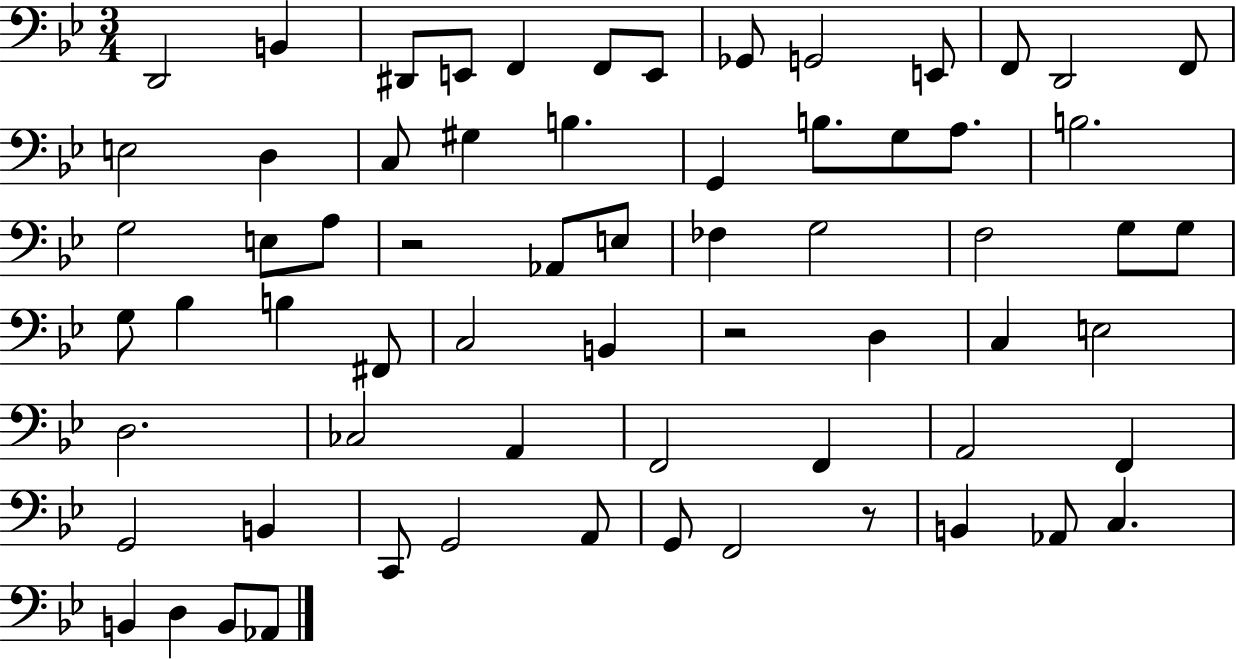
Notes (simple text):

D2/h B2/q D#2/e E2/e F2/q F2/e E2/e Gb2/e G2/h E2/e F2/e D2/h F2/e E3/h D3/q C3/e G#3/q B3/q. G2/q B3/e. G3/e A3/e. B3/h. G3/h E3/e A3/e R/h Ab2/e E3/e Fb3/q G3/h F3/h G3/e G3/e G3/e Bb3/q B3/q F#2/e C3/h B2/q R/h D3/q C3/q E3/h D3/h. Cb3/h A2/q F2/h F2/q A2/h F2/q G2/h B2/q C2/e G2/h A2/e G2/e F2/h R/e B2/q Ab2/e C3/q. B2/q D3/q B2/e Ab2/e